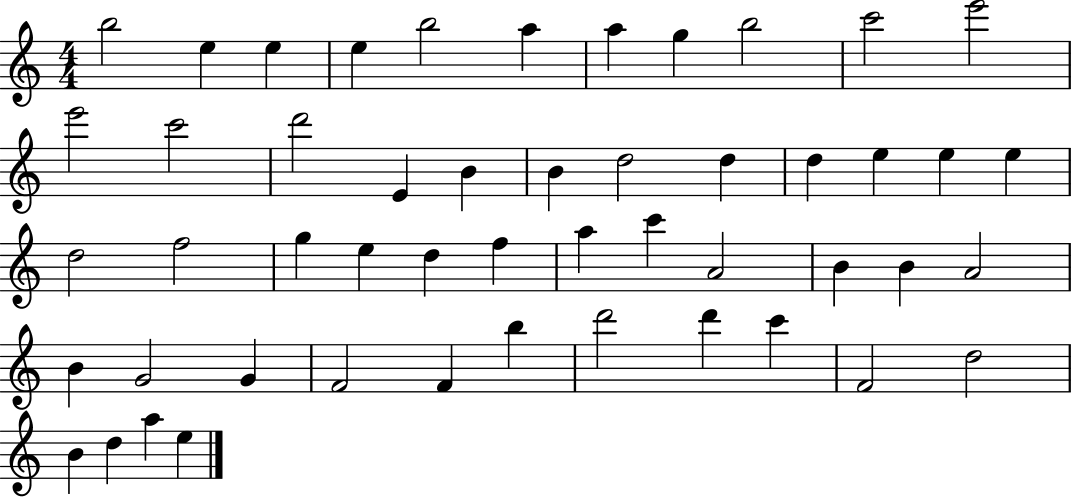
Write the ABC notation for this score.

X:1
T:
M:4/4
L:1/8
K:C
b4 e2 e2 | e2 b4 a2 | a2 g2 b4 | c'4 e'4 |
e'4 c'4 | d'4 E2 B2 | B2 d4 d2 | d2 e2 e2 e2 |
d4 f4 | g2 e2 d2 f2 | a2 c'2 A4 | B2 B2 A4 |
B2 G4 G2 | F4 F2 b2 | d'4 d'2 c'2 | F4 d4 |
B2 d2 a2 e2 |]